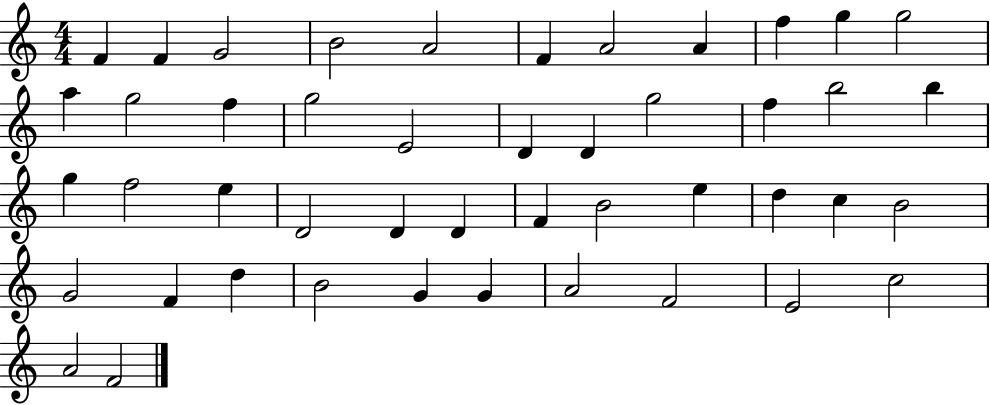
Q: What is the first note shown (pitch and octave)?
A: F4